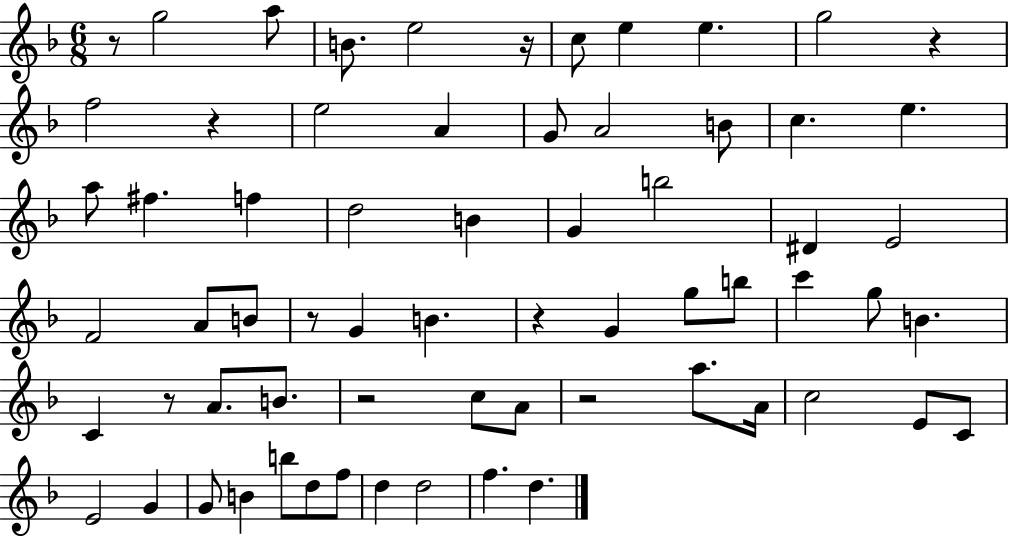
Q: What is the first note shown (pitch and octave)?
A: G5